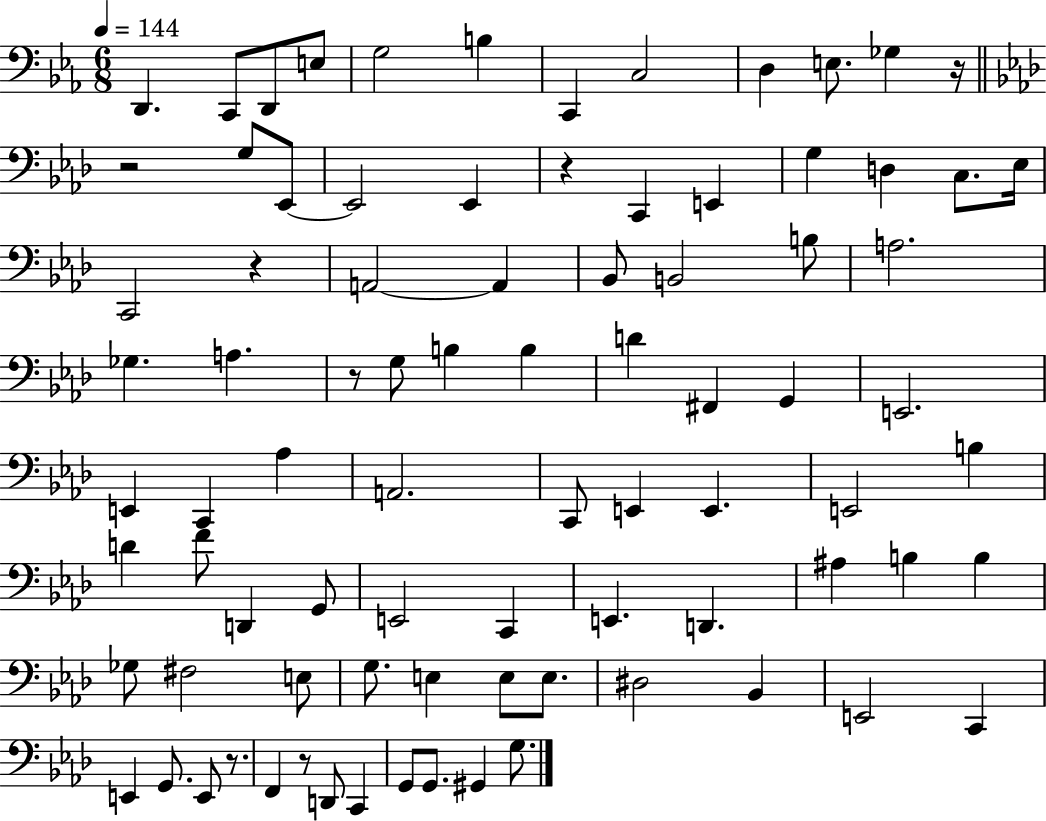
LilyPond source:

{
  \clef bass
  \numericTimeSignature
  \time 6/8
  \key ees \major
  \tempo 4 = 144
  d,4. c,8 d,8 e8 | g2 b4 | c,4 c2 | d4 e8. ges4 r16 | \break \bar "||" \break \key aes \major r2 g8 ees,8~ | ees,2 ees,4 | r4 c,4 e,4 | g4 d4 c8. ees16 | \break c,2 r4 | a,2~ a,4 | bes,8 b,2 b8 | a2. | \break ges4. a4. | r8 g8 b4 b4 | d'4 fis,4 g,4 | e,2. | \break e,4 c,4 aes4 | a,2. | c,8 e,4 e,4. | e,2 b4 | \break d'4 f'8 d,4 g,8 | e,2 c,4 | e,4. d,4. | ais4 b4 b4 | \break ges8 fis2 e8 | g8. e4 e8 e8. | dis2 bes,4 | e,2 c,4 | \break e,4 g,8. e,8 r8. | f,4 r8 d,8 c,4 | g,8 g,8. gis,4 g8. | \bar "|."
}